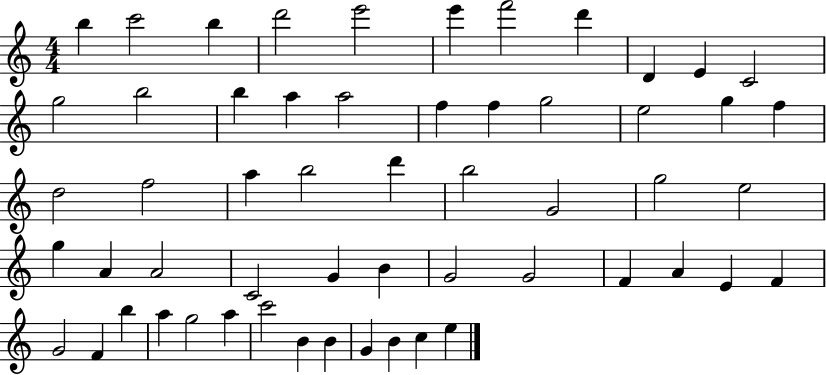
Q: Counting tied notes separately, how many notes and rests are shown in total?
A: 56